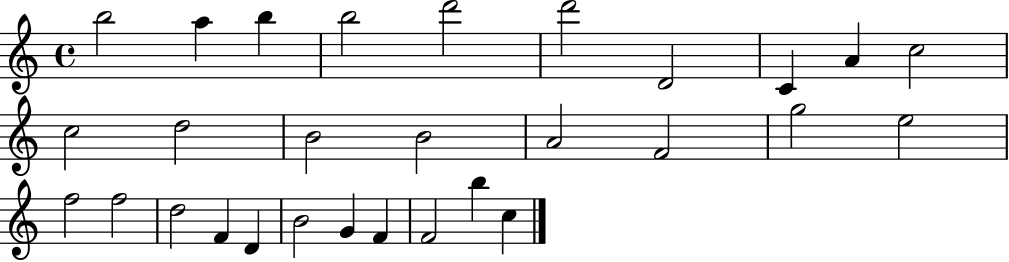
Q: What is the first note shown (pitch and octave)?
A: B5